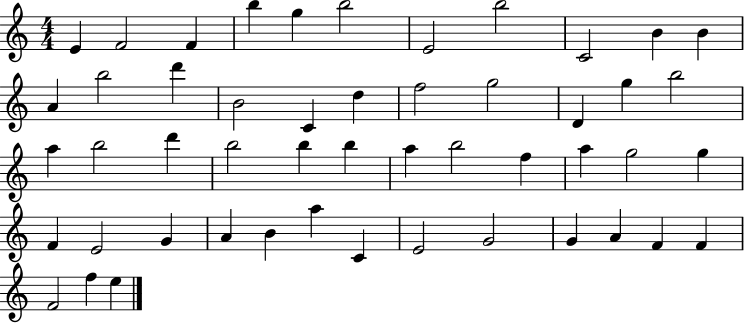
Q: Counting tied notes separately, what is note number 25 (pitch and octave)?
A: D6